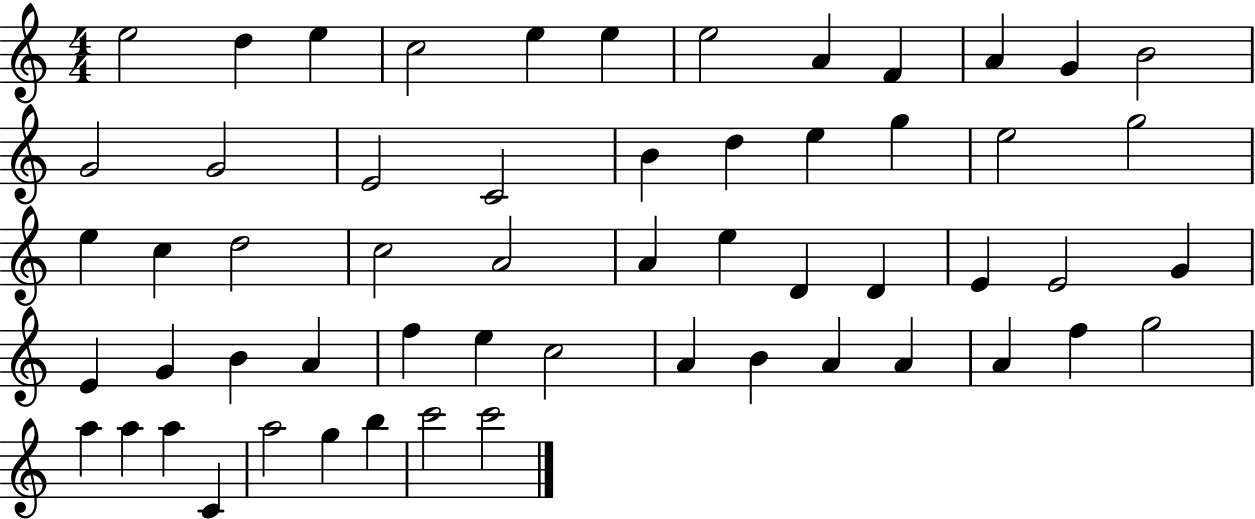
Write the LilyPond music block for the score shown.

{
  \clef treble
  \numericTimeSignature
  \time 4/4
  \key c \major
  e''2 d''4 e''4 | c''2 e''4 e''4 | e''2 a'4 f'4 | a'4 g'4 b'2 | \break g'2 g'2 | e'2 c'2 | b'4 d''4 e''4 g''4 | e''2 g''2 | \break e''4 c''4 d''2 | c''2 a'2 | a'4 e''4 d'4 d'4 | e'4 e'2 g'4 | \break e'4 g'4 b'4 a'4 | f''4 e''4 c''2 | a'4 b'4 a'4 a'4 | a'4 f''4 g''2 | \break a''4 a''4 a''4 c'4 | a''2 g''4 b''4 | c'''2 c'''2 | \bar "|."
}